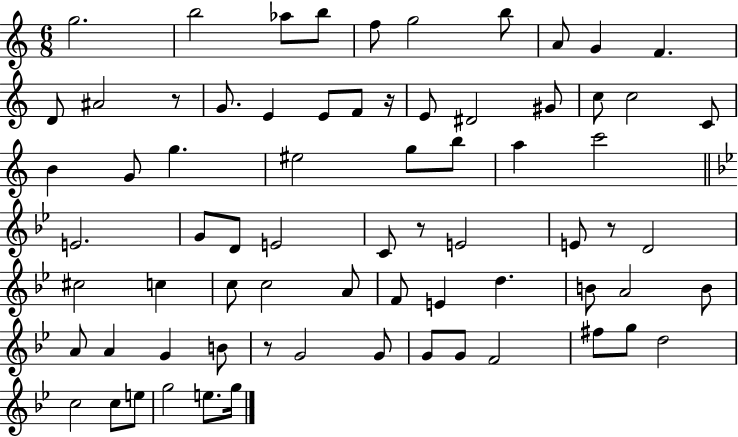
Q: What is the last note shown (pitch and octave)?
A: G5